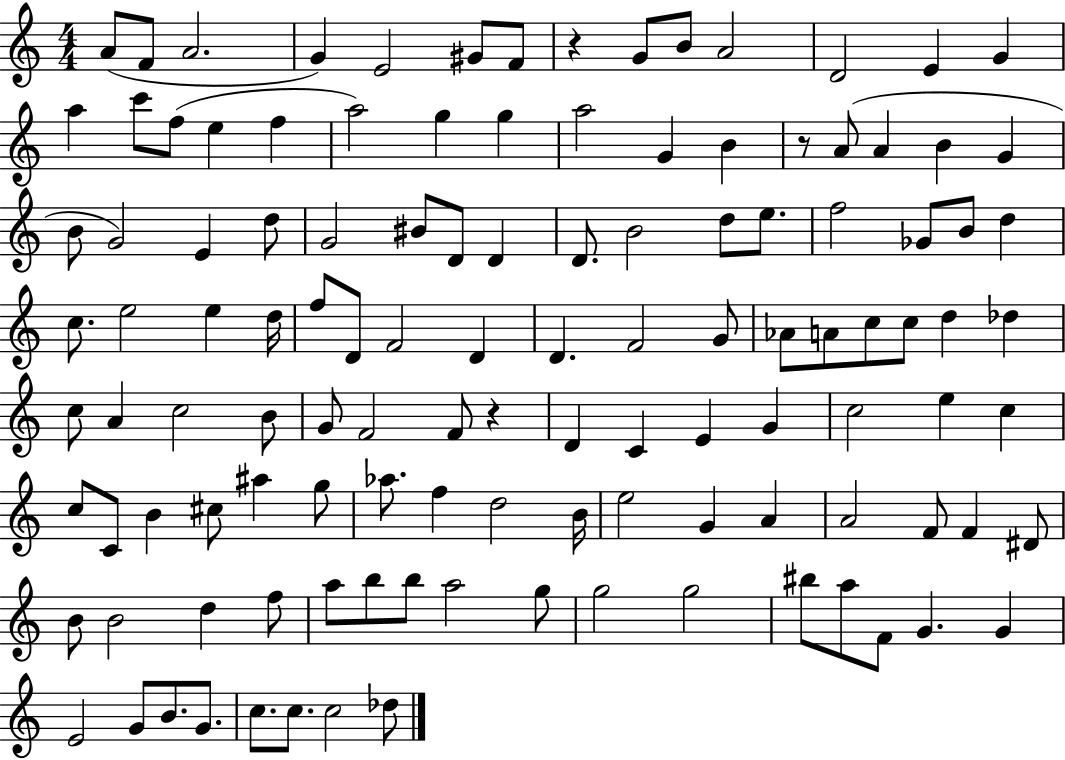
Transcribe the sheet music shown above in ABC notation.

X:1
T:
M:4/4
L:1/8
K:C
(A F A6 | G2) E4 ^G F | z2 G B A4 | D4 E2 G2 |
a2 c' (f e2 f2 | a4) g2 g2 | a4 G2 B2 | z (A A2 B2 G2 |
B G4) E2 d | G4 ^B D D2 | D3/2 B4 d e3/2 | f4 _G B d2 |
c3/2 e4 e2 d/2 | f D F4 D2 | D3 F4 G | _A =A c c d2 _d2 |
c A2 c4 B | G F4 F z2 | D2 C2 E2 G2 | c4 e2 c2 |
c C B2 ^c ^a2 g | _a3/2 f2 d4 B/2 | e4 G2 A2 | A4 F F2 ^D |
B B4 d2 f | a b b a4 g | g4 g4 | ^b a F G3 G2 |
E4 G B3/2 G3/2 | c3/2 c3/2 c4 _d |]